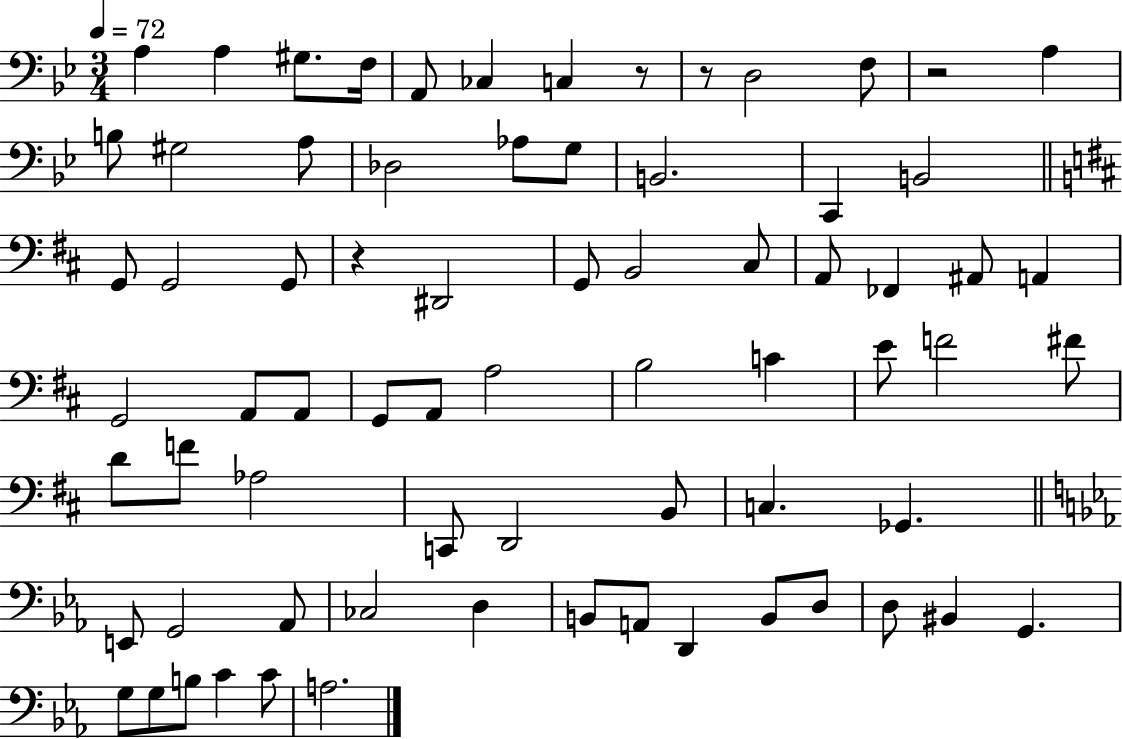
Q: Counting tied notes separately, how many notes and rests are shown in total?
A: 72